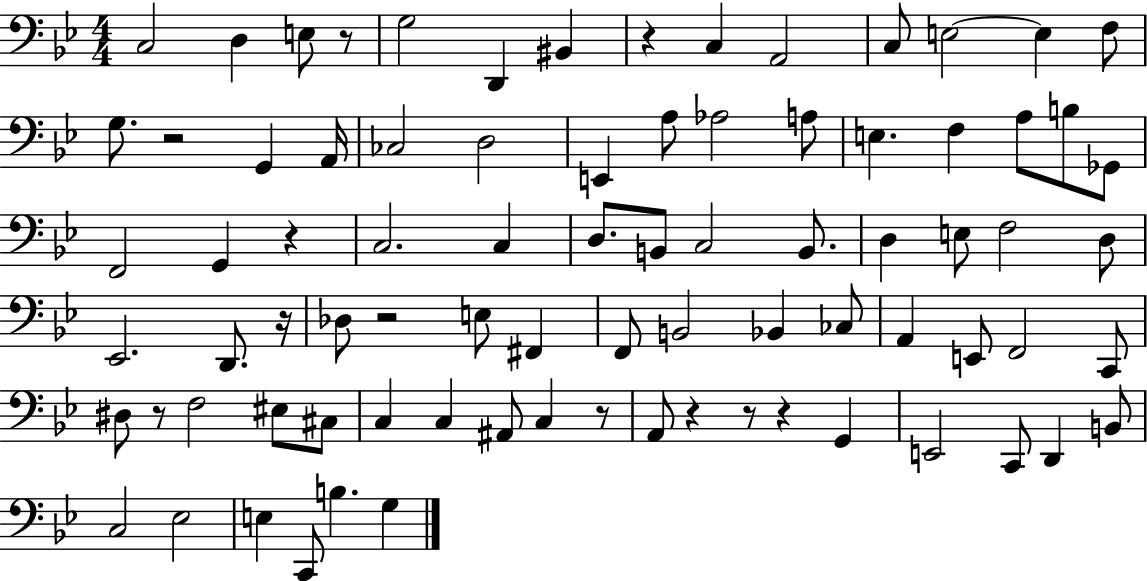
{
  \clef bass
  \numericTimeSignature
  \time 4/4
  \key bes \major
  c2 d4 e8 r8 | g2 d,4 bis,4 | r4 c4 a,2 | c8 e2~ e4 f8 | \break g8. r2 g,4 a,16 | ces2 d2 | e,4 a8 aes2 a8 | e4. f4 a8 b8 ges,8 | \break f,2 g,4 r4 | c2. c4 | d8. b,8 c2 b,8. | d4 e8 f2 d8 | \break ees,2. d,8. r16 | des8 r2 e8 fis,4 | f,8 b,2 bes,4 ces8 | a,4 e,8 f,2 c,8 | \break dis8 r8 f2 eis8 cis8 | c4 c4 ais,8 c4 r8 | a,8 r4 r8 r4 g,4 | e,2 c,8 d,4 b,8 | \break c2 ees2 | e4 c,8 b4. g4 | \bar "|."
}